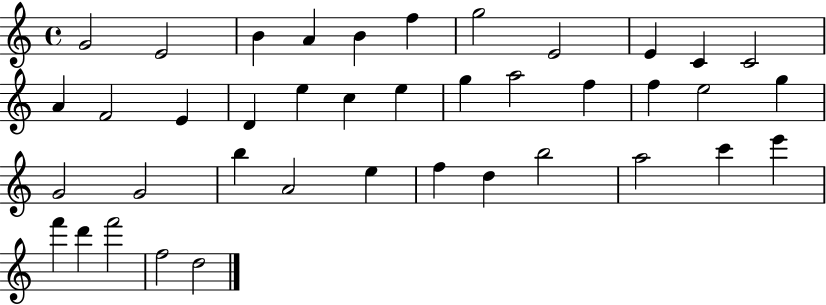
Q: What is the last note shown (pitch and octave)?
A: D5